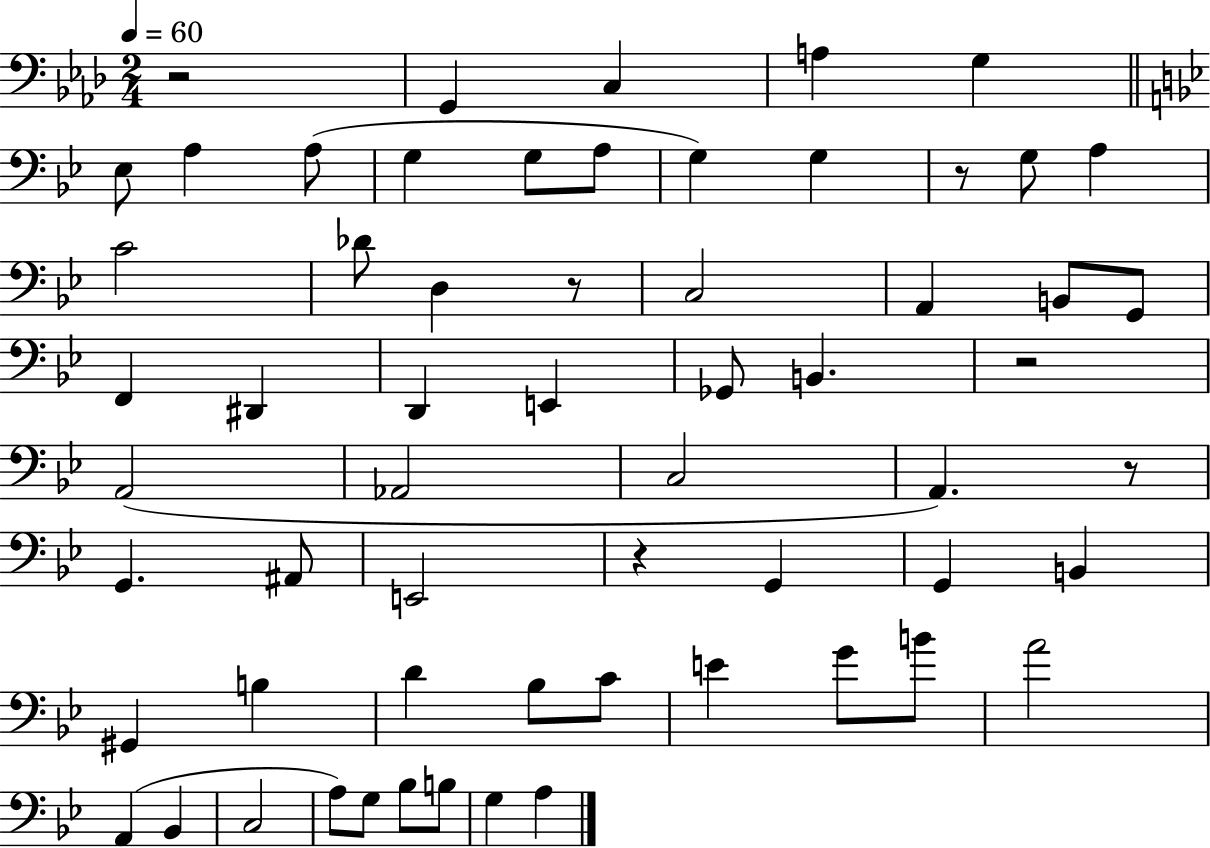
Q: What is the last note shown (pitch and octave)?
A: A3